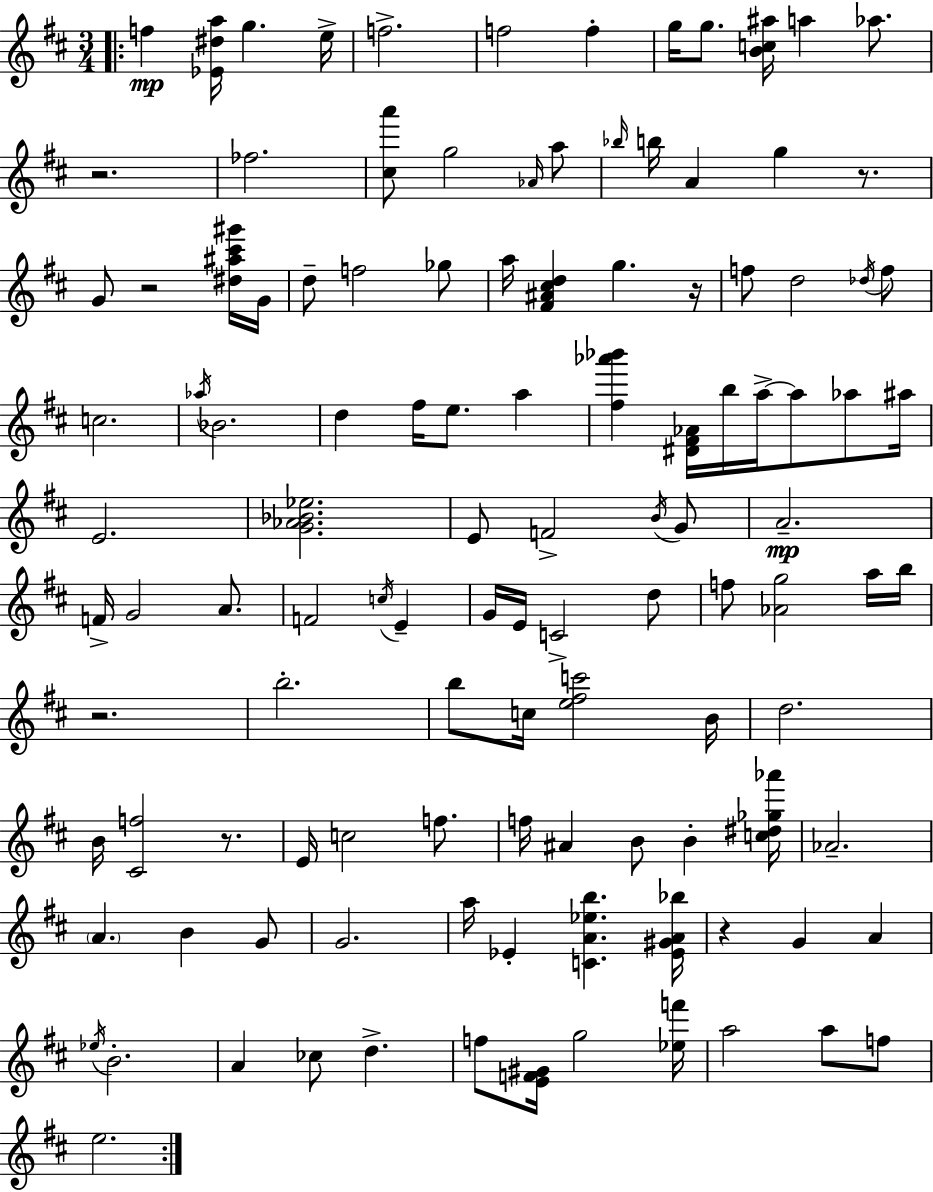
{
  \clef treble
  \numericTimeSignature
  \time 3/4
  \key d \major
  \repeat volta 2 { \bar ".|:" f''4\mp <ees' dis'' a''>16 g''4. e''16-> | f''2.-> | f''2 f''4-. | g''16 g''8. <b' c'' ais''>16 a''4 aes''8. | \break r2. | fes''2. | <cis'' a'''>8 g''2 \grace { aes'16 } a''8 | \grace { bes''16 } b''16 a'4 g''4 r8. | \break g'8 r2 <dis'' ais'' cis''' gis'''>16 g'16 | d''8-- f''2 ges''8 | a''16 <fis' ais' cis'' d''>4 g''4. r16 | f''8 d''2 \acciaccatura { des''16 } f''8 | \break c''2. | \acciaccatura { aes''16 } bes'2. | d''4 fis''16 e''8. a''4 | <fis'' aes''' bes'''>4 <dis' fis' aes'>16 b''16 a''16->~ a''8 aes''8 ais''16 | \break e'2. | <g' aes' bes' ees''>2. | e'8 f'2-> \acciaccatura { b'16 } g'8 | a'2.--\mp | \break f'16-> g'2 a'8. | f'2 \acciaccatura { c''16 } e'4-- | g'16 e'16 c'2-> d''8 | f''8 <aes' g''>2 a''16 b''16 | \break r2. | b''2.-. | b''8 c''16 <e'' fis'' c'''>2 b'16 | d''2. | \break b'16 <cis' f''>2 r8. | e'16 c''2 f''8. | f''16 ais'4 b'8 b'4-. <c'' dis'' ges'' aes'''>16 | aes'2.-- | \break \parenthesize a'4. b'4 g'8 | g'2. | a''16 ees'4-. <c' a' ees'' b''>4. <ees' gis' a' bes''>16 | r4 g'4 a'4 | \break \acciaccatura { ees''16 } b'2.-. | a'4 ces''8 d''4.-> | f''8 <e' f' gis'>16 g''2 <ees'' f'''>16 | a''2 a''8 f''8 | \break e''2. | }
}